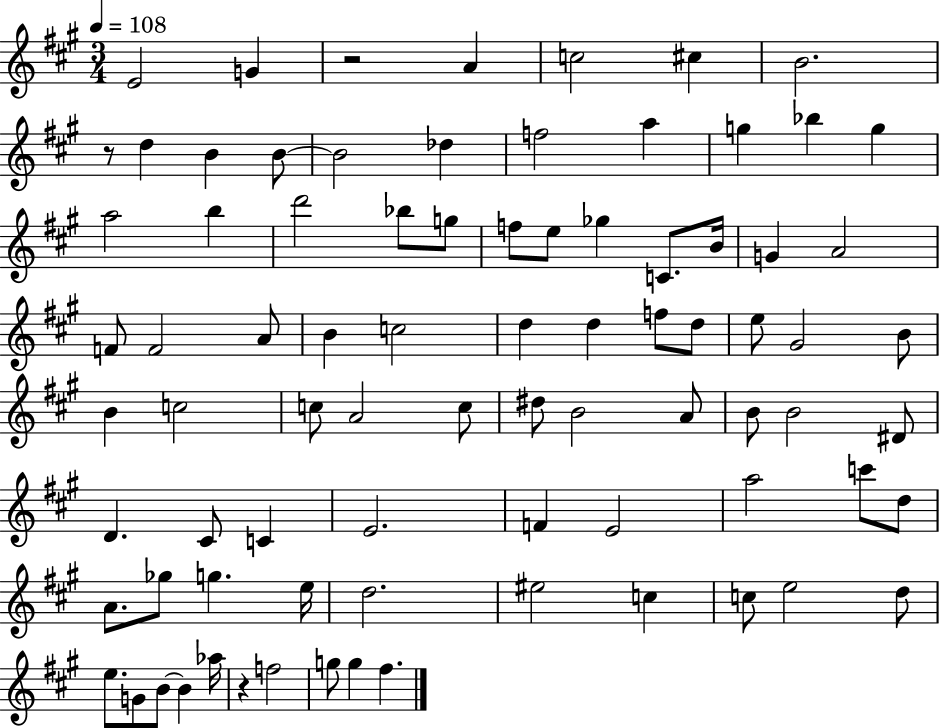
E4/h G4/q R/h A4/q C5/h C#5/q B4/h. R/e D5/q B4/q B4/e B4/h Db5/q F5/h A5/q G5/q Bb5/q G5/q A5/h B5/q D6/h Bb5/e G5/e F5/e E5/e Gb5/q C4/e. B4/s G4/q A4/h F4/e F4/h A4/e B4/q C5/h D5/q D5/q F5/e D5/e E5/e G#4/h B4/e B4/q C5/h C5/e A4/h C5/e D#5/e B4/h A4/e B4/e B4/h D#4/e D4/q. C#4/e C4/q E4/h. F4/q E4/h A5/h C6/e D5/e A4/e. Gb5/e G5/q. E5/s D5/h. E#5/h C5/q C5/e E5/h D5/e E5/e. G4/e B4/e B4/q Ab5/s R/q F5/h G5/e G5/q F#5/q.